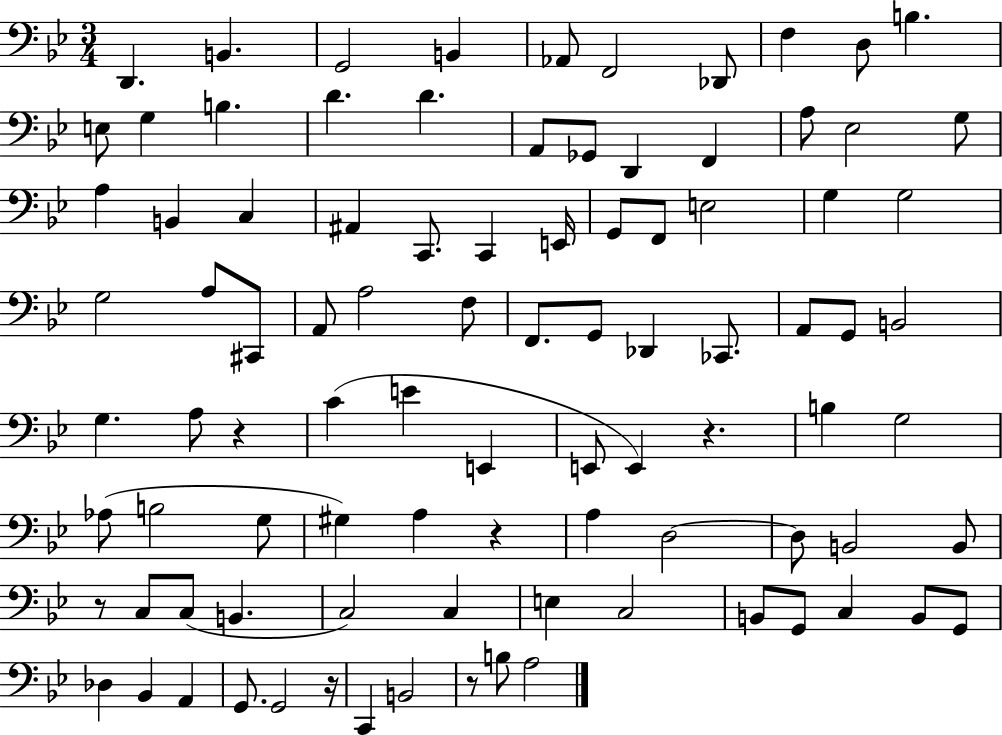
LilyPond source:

{
  \clef bass
  \numericTimeSignature
  \time 3/4
  \key bes \major
  d,4. b,4. | g,2 b,4 | aes,8 f,2 des,8 | f4 d8 b4. | \break e8 g4 b4. | d'4. d'4. | a,8 ges,8 d,4 f,4 | a8 ees2 g8 | \break a4 b,4 c4 | ais,4 c,8. c,4 e,16 | g,8 f,8 e2 | g4 g2 | \break g2 a8 cis,8 | a,8 a2 f8 | f,8. g,8 des,4 ces,8. | a,8 g,8 b,2 | \break g4. a8 r4 | c'4( e'4 e,4 | e,8 e,4) r4. | b4 g2 | \break aes8( b2 g8 | gis4) a4 r4 | a4 d2~ | d8 b,2 b,8 | \break r8 c8 c8( b,4. | c2) c4 | e4 c2 | b,8 g,8 c4 b,8 g,8 | \break des4 bes,4 a,4 | g,8. g,2 r16 | c,4 b,2 | r8 b8 a2 | \break \bar "|."
}